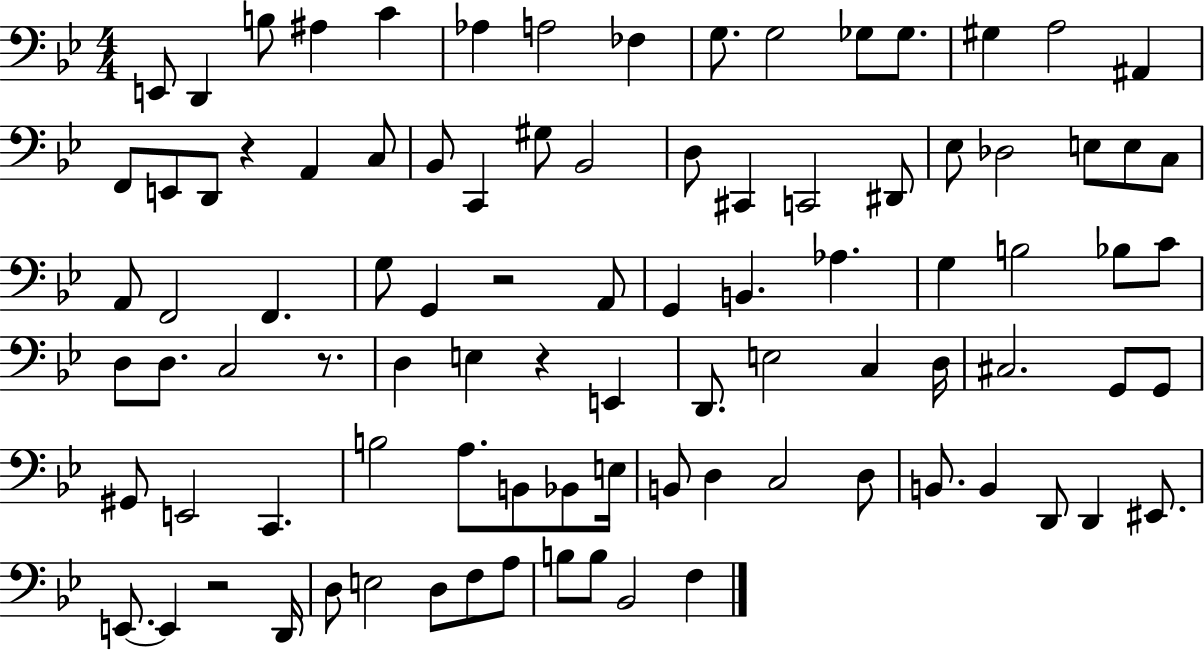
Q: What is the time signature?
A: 4/4